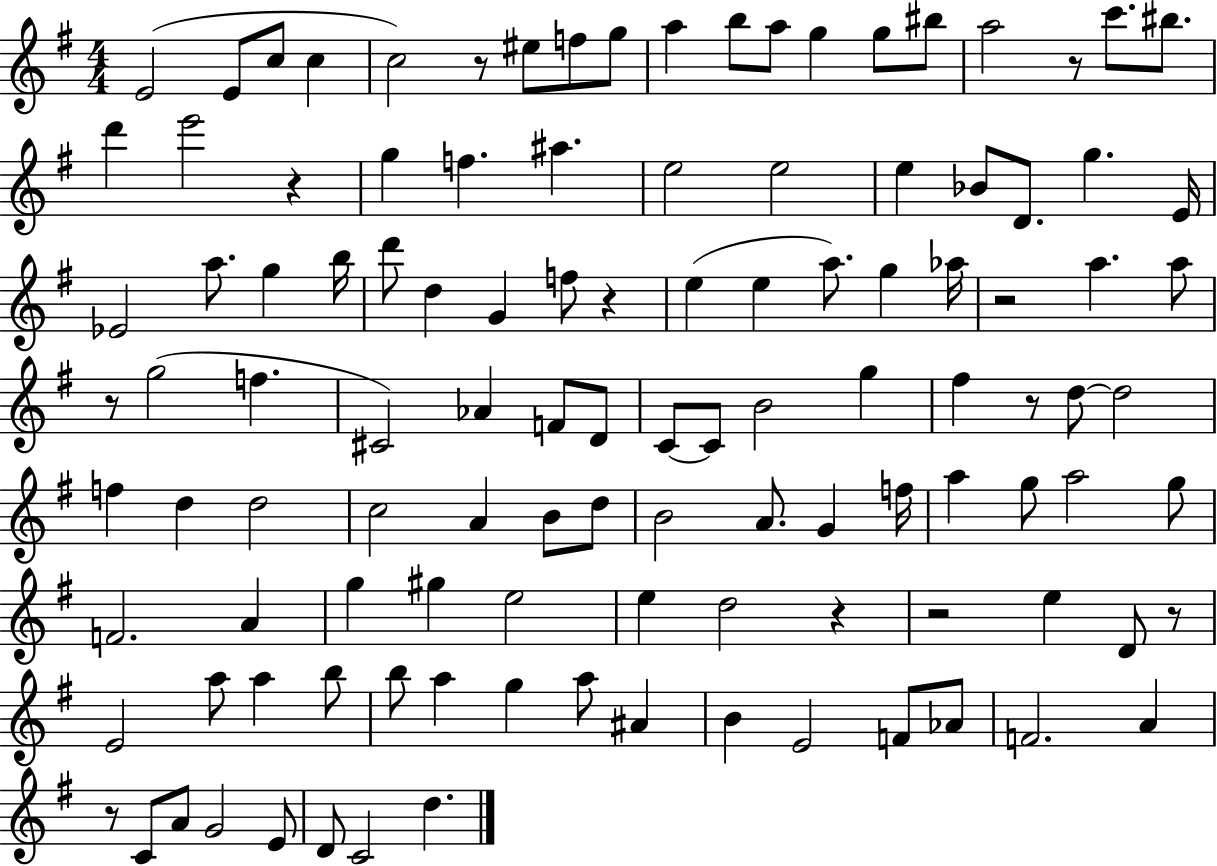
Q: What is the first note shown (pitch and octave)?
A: E4